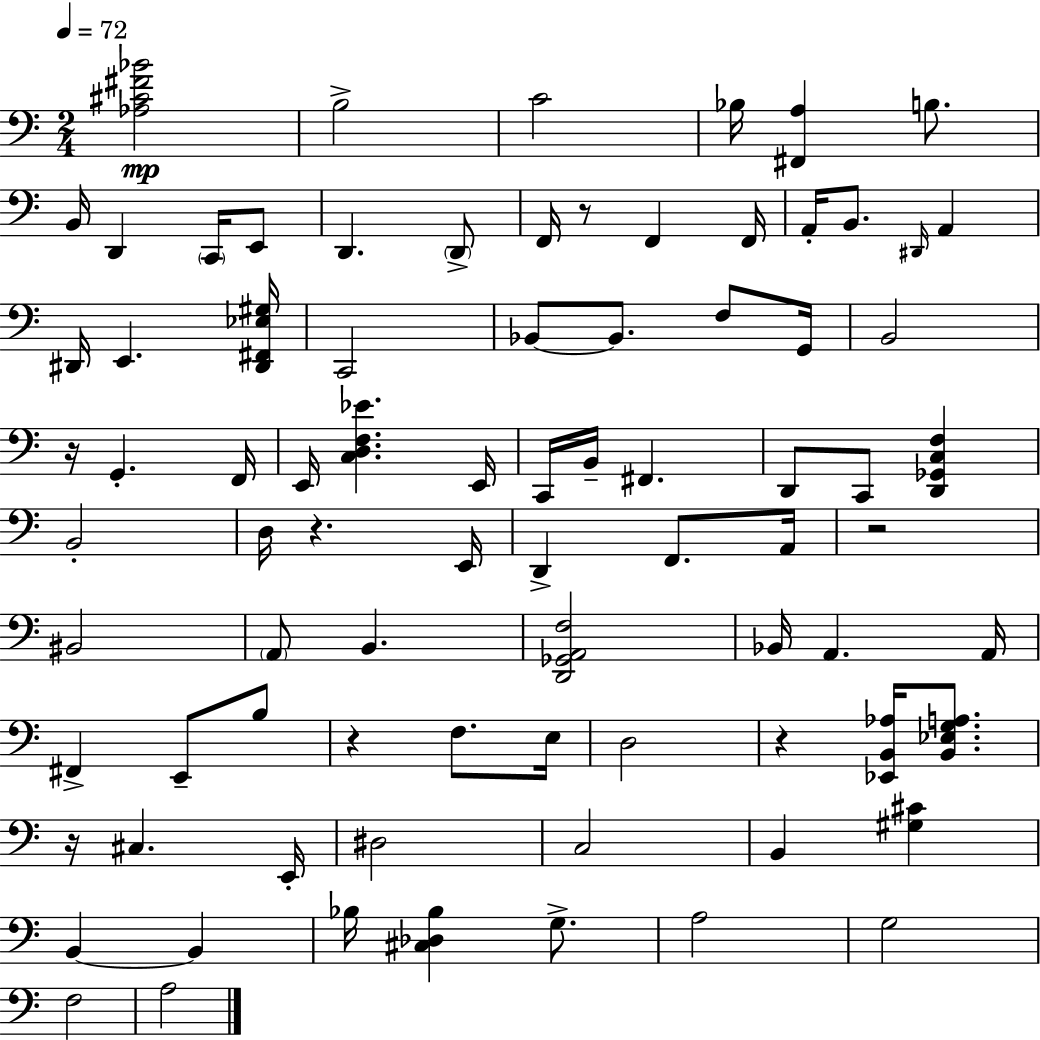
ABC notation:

X:1
T:
M:2/4
L:1/8
Q:1/4=72
K:Am clef=bass
!mp![_A,^C^F_B]4 | !accent!B,4 | C4 | _B,/2 [^F,,A,]2 =B,3/2 |
B,,/2 D,,2 C,,/2 E,, | D,,3 !accent!D,, | F,,/2 z F,,2 F,,/2 | .A,,/2 B,,3/2 {^D,,/2} A,,2 |
^D,,/2 E,,3 [^D,,^F,,_E,^G,]/2 | C,,4 | _B,,- _B,,3/2 F, G,,/2 | B,,4 |
z/2 .G,,3 F,,/2 | E,,/2 [C,D,F,_E]3 =E,,/2 | C,,/2 !tenuto!B,,/2 ^F,,3 | D,, C,, [D,,_G,,C,F,]2 |
.B,,4 | D,/2 z3 E,,/2 | !accent!D,,2 F,,3/2 A,,/2 | z4 |
^B,,4 | A,, B,,3 | [D,,_G,,A,,F,]4 | _B,,/2 A,,3 A,,/2 |
!accent!^F,,2 !tenuto!E,, B, | z2 F,3/2 E,/2 | D,4 | z2 [_E,,B,,_A,]/2 [B,,_E,G,=A,]3/2 |
z/2 ^C,3 .E,,/2 | ^D,4 | C,4 | B,,2 [^G,^C]2 |
B,,2- B,,2 | _B,/2 [^C,_D,_B,]2 !accent!G,3/2 | A,4 | G,4 |
F,4 | A,4 |]